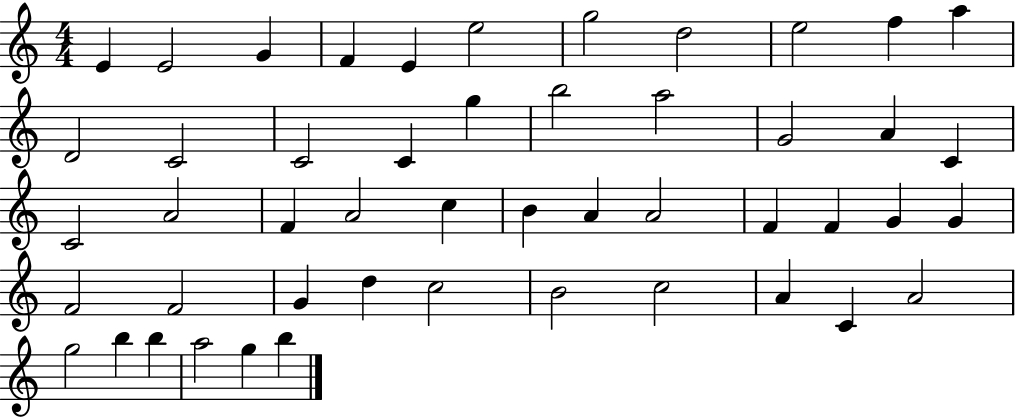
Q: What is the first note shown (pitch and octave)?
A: E4